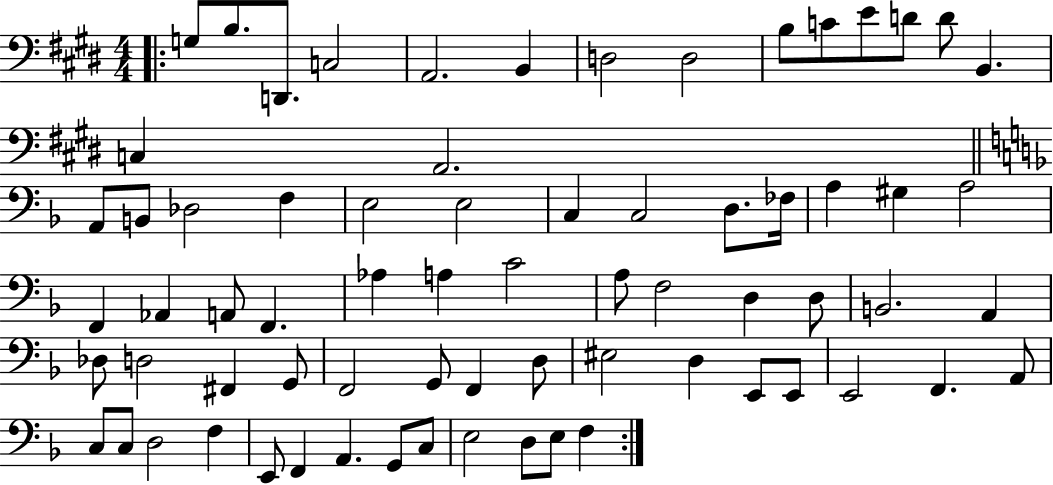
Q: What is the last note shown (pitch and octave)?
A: F3